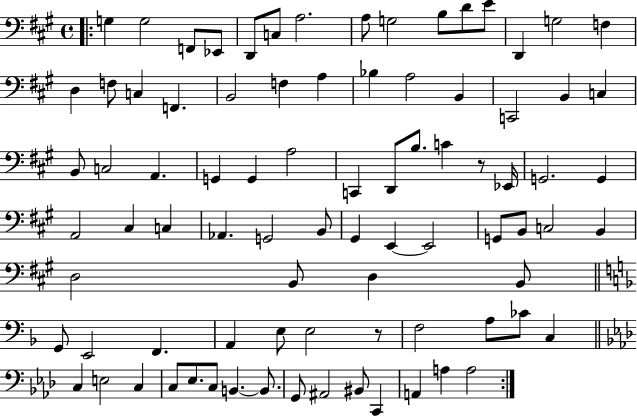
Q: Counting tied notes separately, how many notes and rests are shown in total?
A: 85